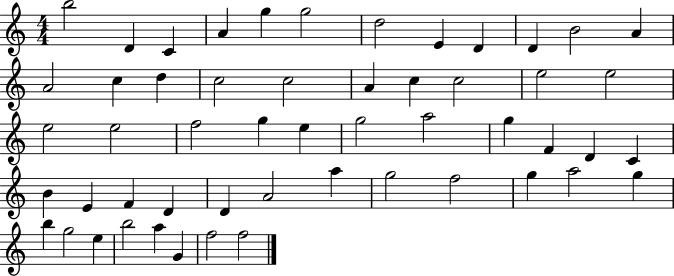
B5/h D4/q C4/q A4/q G5/q G5/h D5/h E4/q D4/q D4/q B4/h A4/q A4/h C5/q D5/q C5/h C5/h A4/q C5/q C5/h E5/h E5/h E5/h E5/h F5/h G5/q E5/q G5/h A5/h G5/q F4/q D4/q C4/q B4/q E4/q F4/q D4/q D4/q A4/h A5/q G5/h F5/h G5/q A5/h G5/q B5/q G5/h E5/q B5/h A5/q G4/q F5/h F5/h